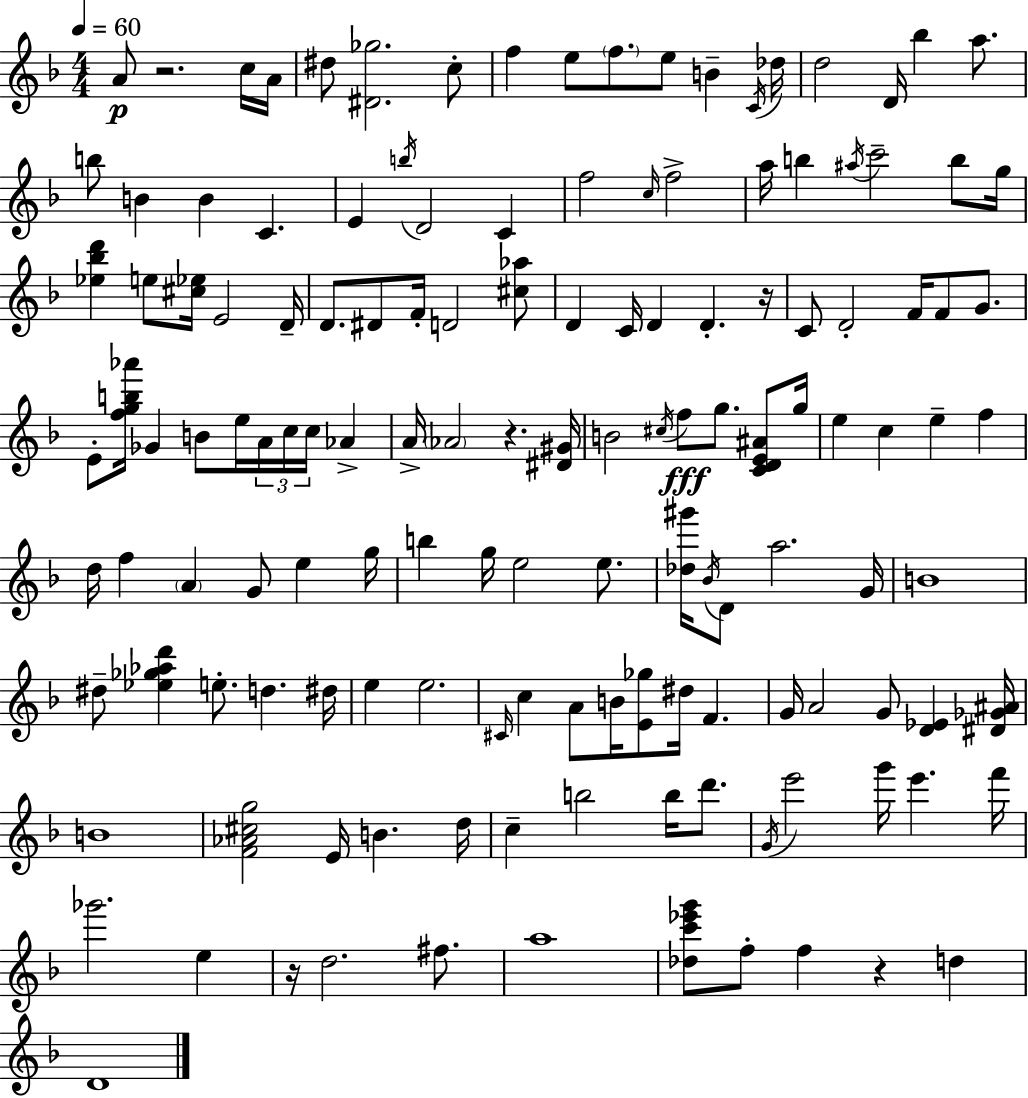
A4/e R/h. C5/s A4/s D#5/e [D#4,Gb5]/h. C5/e F5/q E5/e F5/e. E5/e B4/q {C4/s} Db5/s D5/h D4/s Bb5/q A5/e. B5/e B4/q B4/q C4/q. E4/q {B5/s} D4/h C4/q F5/h {C5/s} F5/h A5/s B5/q {A#5/s} C6/h B5/e G5/s [Eb5,Bb5,D6]/q E5/e [C#5,Eb5]/s E4/h D4/s D4/e. D#4/e F4/s D4/h [C#5,Ab5]/e D4/q C4/s D4/q D4/q. R/s C4/e D4/h F4/s F4/e G4/e. E4/e [F5,G5,B5,Ab6]/s Gb4/q B4/e E5/s 3(A4/s C5/s C5/s) Ab4/q A4/s Ab4/h R/q. [D#4,G#4]/s B4/h {C#5/s} F5/e G5/e. [C4,D4,E4,A#4]/e G5/s E5/q C5/q E5/q F5/q D5/s F5/q A4/q G4/e E5/q G5/s B5/q G5/s E5/h E5/e. [Db5,G#6]/s {Bb4/s} D4/e A5/h. G4/s B4/w D#5/e [Eb5,Gb5,Ab5,D6]/q E5/e. D5/q. D#5/s E5/q E5/h. {C#4/s} C5/q A4/e B4/s [E4,Gb5]/e D#5/s F4/q. G4/s A4/h G4/e [D4,Eb4]/q [D#4,Gb4,A#4]/s B4/w [F4,Ab4,C#5,G5]/h E4/s B4/q. D5/s C5/q B5/h B5/s D6/e. {G4/s} E6/h G6/s E6/q. F6/s Gb6/h. E5/q R/s D5/h. F#5/e. A5/w [Db5,C6,Eb6,G6]/e F5/e F5/q R/q D5/q D4/w